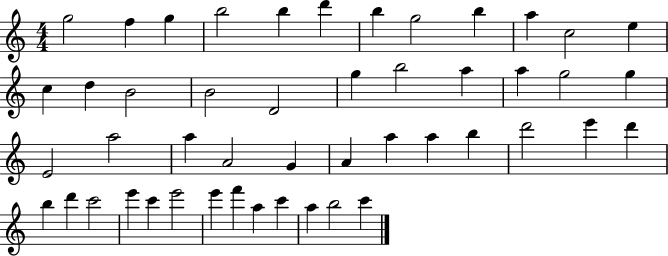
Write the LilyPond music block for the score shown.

{
  \clef treble
  \numericTimeSignature
  \time 4/4
  \key c \major
  g''2 f''4 g''4 | b''2 b''4 d'''4 | b''4 g''2 b''4 | a''4 c''2 e''4 | \break c''4 d''4 b'2 | b'2 d'2 | g''4 b''2 a''4 | a''4 g''2 g''4 | \break e'2 a''2 | a''4 a'2 g'4 | a'4 a''4 a''4 b''4 | d'''2 e'''4 d'''4 | \break b''4 d'''4 c'''2 | e'''4 c'''4 e'''2 | e'''4 f'''4 a''4 c'''4 | a''4 b''2 c'''4 | \break \bar "|."
}